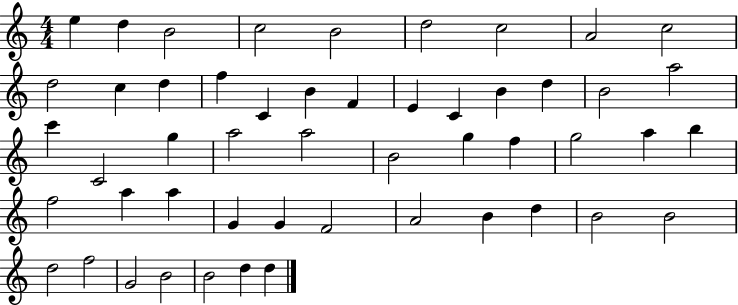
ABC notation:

X:1
T:
M:4/4
L:1/8
K:C
e2 d2 B4 | c4 B4 | d4 c4 | A4 c4 |
d4 c2 d2 | f2 C2 B2 F2 | E2 C2 B2 d2 | B4 a4 |
c'2 C4 g2 | a4 a4 | B4 g2 f2 | g4 a2 b2 |
f4 a2 a2 | G2 G2 F4 | A4 B2 d2 | B4 B4 |
d4 f4 | G4 B4 | B4 d2 d2 |]